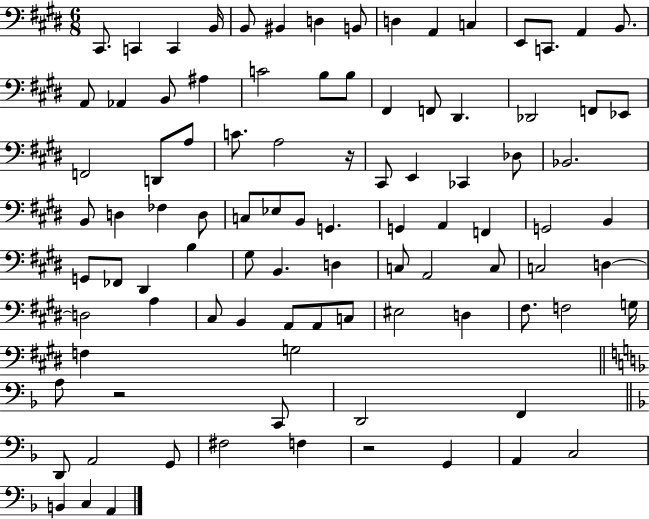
{
  \clef bass
  \numericTimeSignature
  \time 6/8
  \key e \major
  cis,8. c,4 c,4 b,16 | b,8 bis,4 d4 b,8 | d4 a,4 c4 | e,8 c,8. a,4 b,8. | \break a,8 aes,4 b,8 ais4 | c'2 b8 b8 | fis,4 f,8 dis,4. | des,2 f,8 ees,8 | \break f,2 d,8 a8 | c'8. a2 r16 | cis,8 e,4 ces,4 des8 | bes,2. | \break b,8 d4 fes4 d8 | c8 ees8 b,8 g,4. | g,4 a,4 f,4 | g,2 b,4 | \break g,8 fes,8 dis,4 b4 | gis8 b,4. d4 | c8 a,2 c8 | c2 d4~ | \break d2 a4 | cis8 b,4 a,8 a,8 c8 | eis2 d4 | fis8. f2 g16 | \break f4 g2 | \bar "||" \break \key d \minor a8 r2 c,8 | d,2 f,4 | \bar "||" \break \key f \major d,8 a,2 g,8 | fis2 f4 | r2 g,4 | a,4 c2 | \break b,4 c4 a,4 | \bar "|."
}